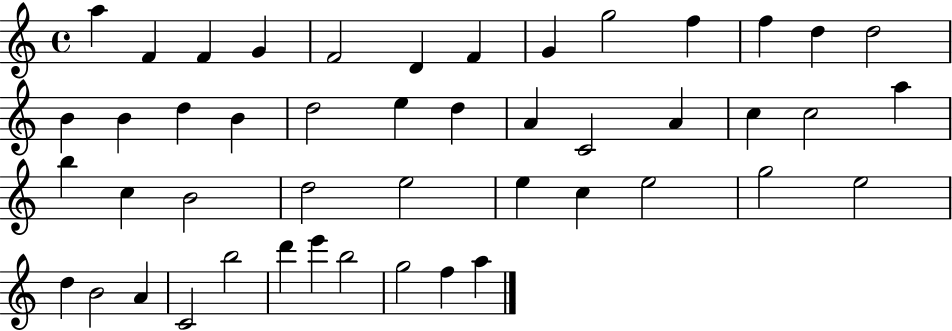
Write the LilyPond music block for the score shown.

{
  \clef treble
  \time 4/4
  \defaultTimeSignature
  \key c \major
  a''4 f'4 f'4 g'4 | f'2 d'4 f'4 | g'4 g''2 f''4 | f''4 d''4 d''2 | \break b'4 b'4 d''4 b'4 | d''2 e''4 d''4 | a'4 c'2 a'4 | c''4 c''2 a''4 | \break b''4 c''4 b'2 | d''2 e''2 | e''4 c''4 e''2 | g''2 e''2 | \break d''4 b'2 a'4 | c'2 b''2 | d'''4 e'''4 b''2 | g''2 f''4 a''4 | \break \bar "|."
}